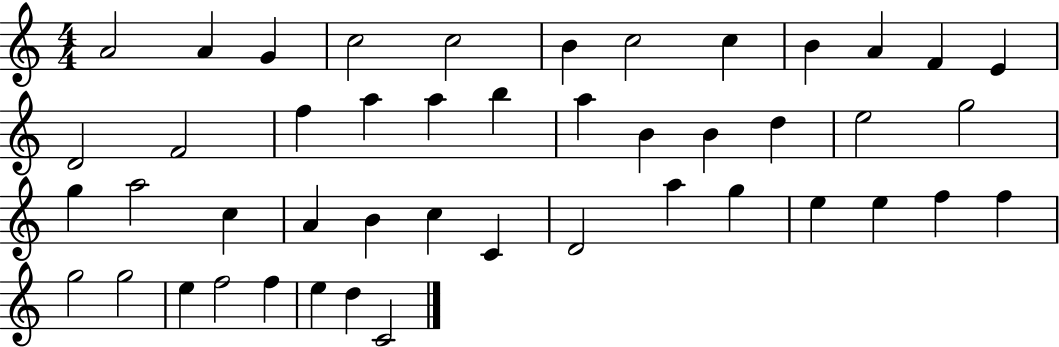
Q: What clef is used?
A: treble